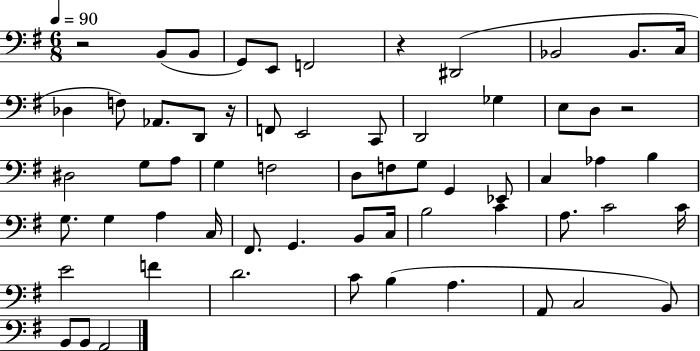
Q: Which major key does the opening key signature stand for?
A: G major